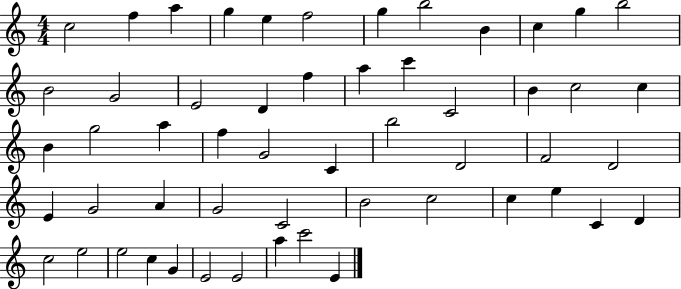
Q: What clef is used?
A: treble